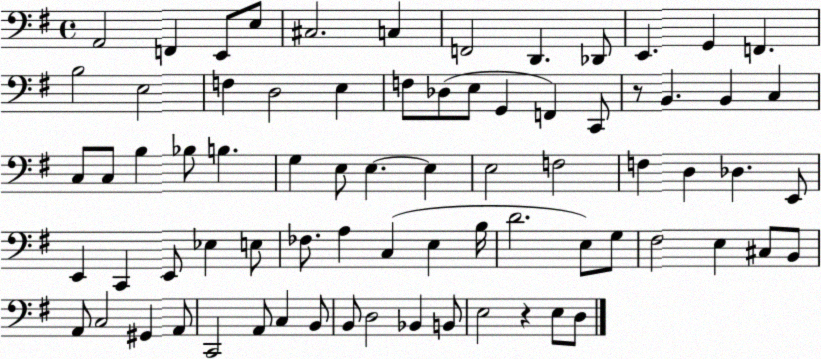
X:1
T:
M:C
L:1/8
K:G clef=bass
A,,4 =F,,2 E,, E, | ^C,6 =C,2 | =F,,4 D,,3 _D,, | E,,3 G,,2 =F,,3 |
B,4 E,4 | =F,2 D,4 E,2 | =F, (_D, E, G,,2 =F,,2) C,, | z B,,3 B,,2 C,2 |
C, C, B,2 _B, =B,3 | G,2 E, E,3- E,2 | E,4 =F,4 | =F,2 D,2 _D,3 E,, |
E,,2 C,,2 E,, _E,2 =E, | _F,3/2 A,2 (C,2 E,2 B,/2 | D6 E,) G, | F,4 E,2 ^C, B,, |
A,, C,4 ^G,,2 A,, | C,,4 A,, C,2 B,, | B,, D,4 _B,,2 =B,, | E,4 z2 E, D, |]